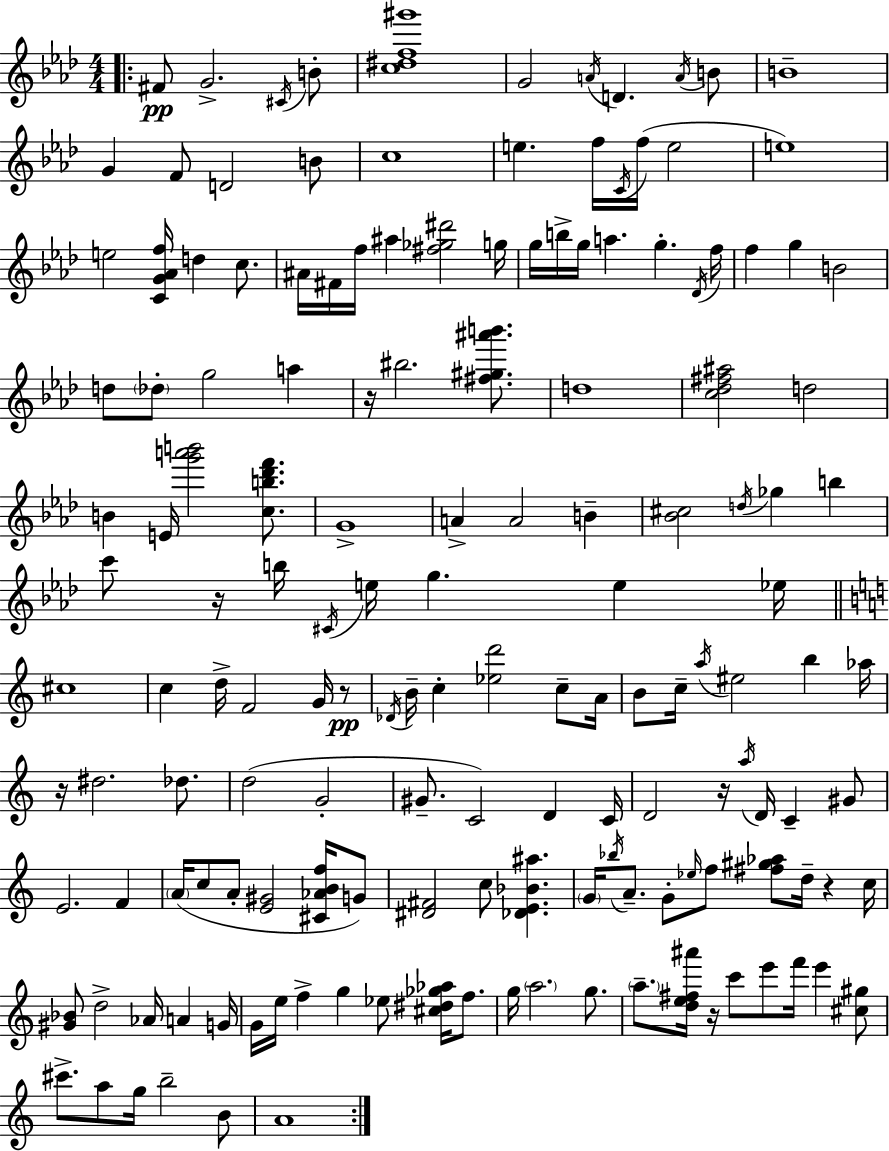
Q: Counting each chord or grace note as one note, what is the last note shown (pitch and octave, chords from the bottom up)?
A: A4